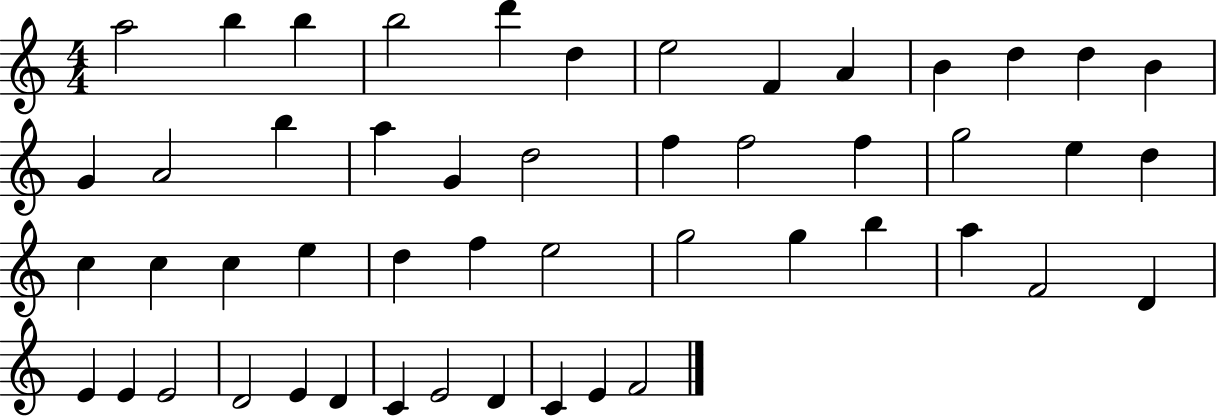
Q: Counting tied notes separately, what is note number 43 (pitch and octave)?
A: E4